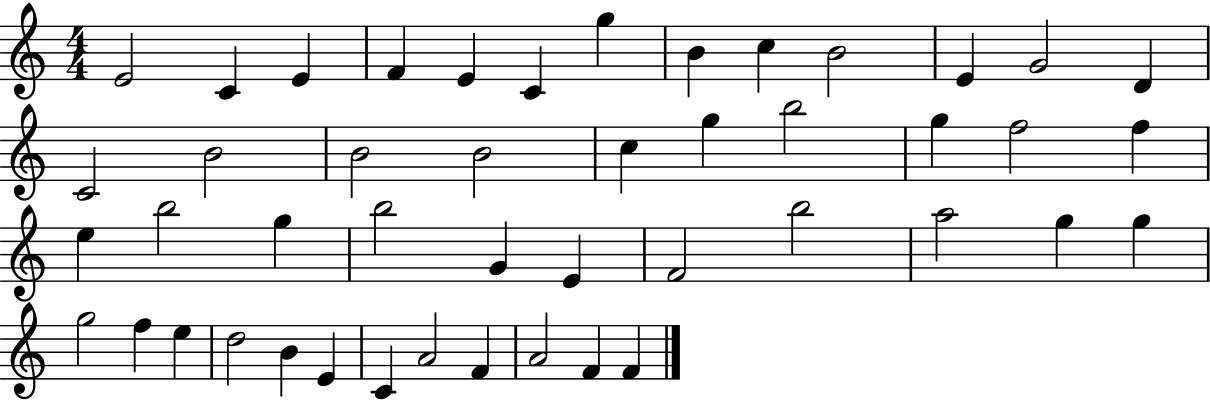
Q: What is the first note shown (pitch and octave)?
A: E4